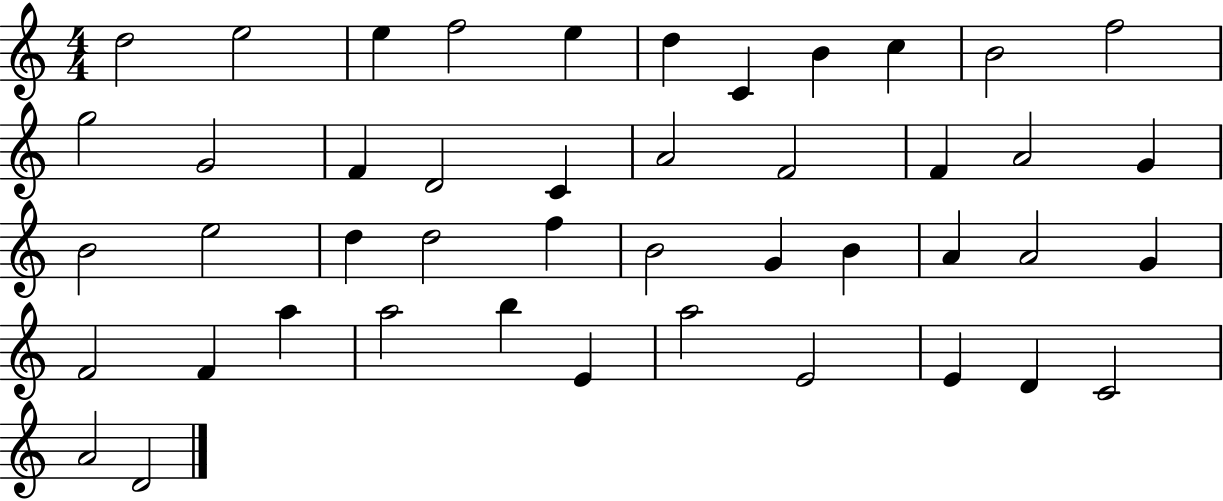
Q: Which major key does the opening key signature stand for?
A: C major